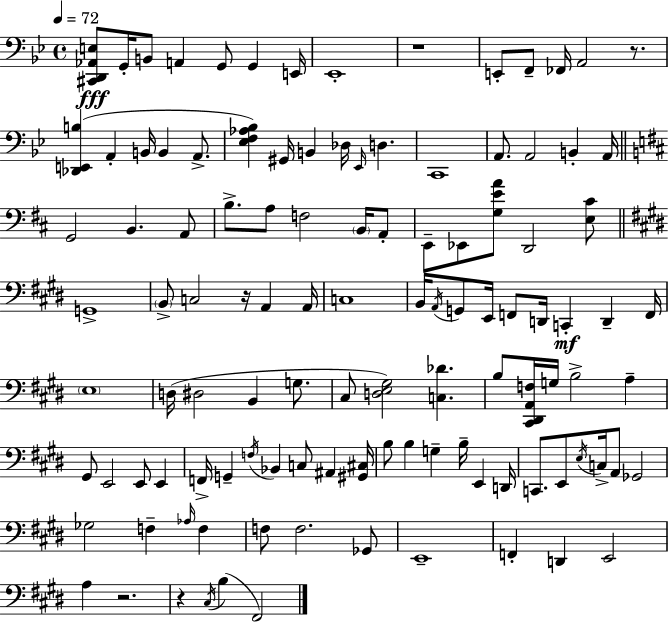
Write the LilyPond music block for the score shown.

{
  \clef bass
  \time 4/4
  \defaultTimeSignature
  \key g \minor
  \tempo 4 = 72
  <cis, d, aes, e>8\fff g,16-. b,8 a,4 g,8 g,4 e,16 | ees,1-. | r1 | e,8-. f,8-- fes,16 a,2 r8. | \break <des, e, b>4( a,4-. b,16 b,4 a,8.-> | <ees f aes bes>4) gis,16 b,4 des16 \grace { ees,16 } d4. | c,1 | a,8. a,2 b,4-. a,16 | \break \bar "||" \break \key d \major g,2 b,4. a,8 | b8.-> a8 f2 \parenthesize b,16 a,8-. | e,8-- ees,8 <g e' a'>8 d,2 <e cis'>8 | \bar "||" \break \key e \major g,1-> | \parenthesize b,8-> c2 r16 a,4 a,16 | c1 | b,16 \acciaccatura { a,16 } g,8 e,16 f,8 d,16 c,4-.\mf d,4-- f,16 | \break \parenthesize e1 | d16( dis2 b,4 g8. | cis8 <d e gis>2) <c des'>4. | b8 <cis, dis, a, f>16 g16 b2-> a4-- | \break gis,8 e,2 e,8 e,4 | f,16-> g,4-- \acciaccatura { f16 } bes,4 c8 ais,4 <gis, cis>16 | b8 b4 g4-- b16-- e,4 d,16 | c,8. e,8 \acciaccatura { e16 } c16-> a,8 ges,2 | \break ges2 f4-- \grace { aes16 } f4 | f8 f2. ges,8 | e,1-- | f,4-. d,4 e,2 | \break a4 r2. | r4 \acciaccatura { cis16 }( b4 fis,2) | \bar "|."
}